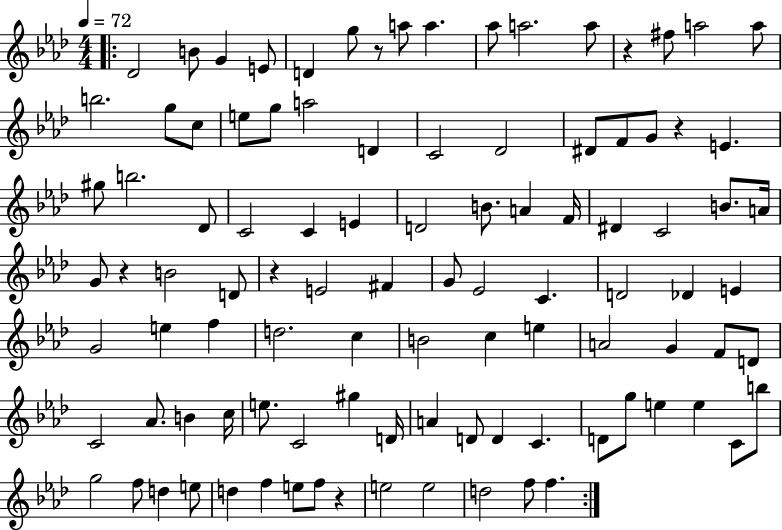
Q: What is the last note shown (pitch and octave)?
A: F5